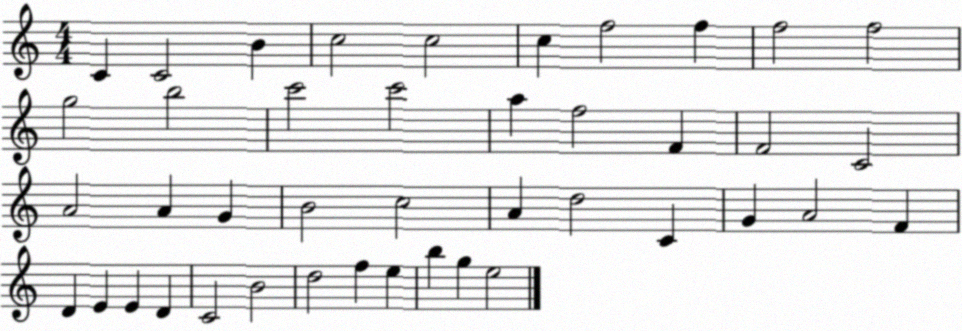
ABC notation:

X:1
T:
M:4/4
L:1/8
K:C
C2 C4 B2 | c4 c4 | c2 f4 f2 | f4 f4 |
g4 b4 | c'4 c'4 | a2 f4 F2 | F4 C4 |
A4 A2 G2 | B4 c4 | A2 d4 C2 | G2 A4 F2 |
D2 E2 E2 D2 | C4 B4 | d4 f2 e2 | b2 g2 e4 |]